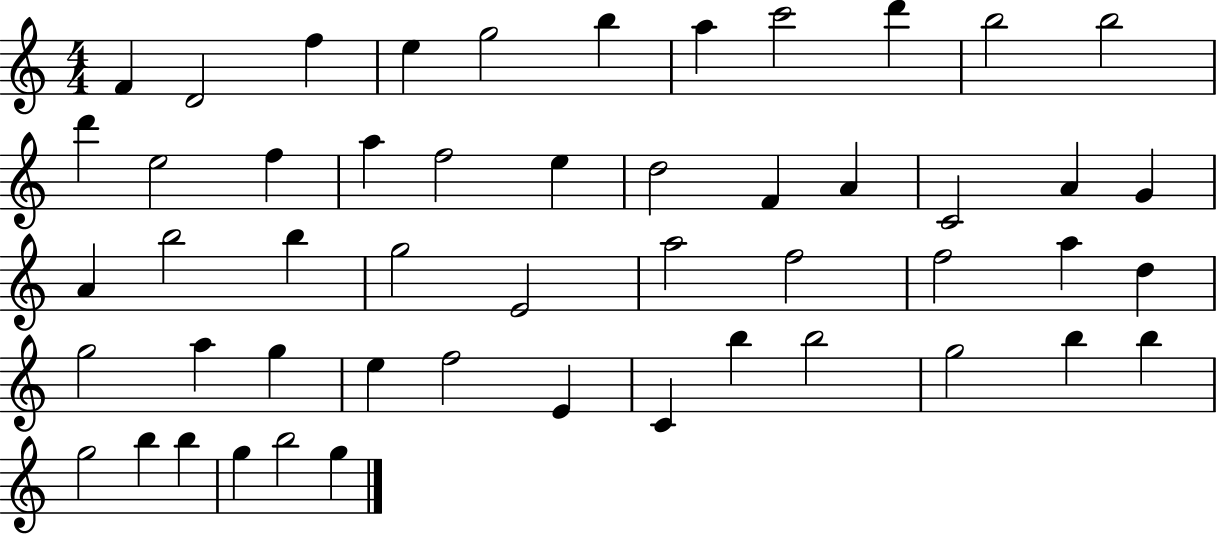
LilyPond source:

{
  \clef treble
  \numericTimeSignature
  \time 4/4
  \key c \major
  f'4 d'2 f''4 | e''4 g''2 b''4 | a''4 c'''2 d'''4 | b''2 b''2 | \break d'''4 e''2 f''4 | a''4 f''2 e''4 | d''2 f'4 a'4 | c'2 a'4 g'4 | \break a'4 b''2 b''4 | g''2 e'2 | a''2 f''2 | f''2 a''4 d''4 | \break g''2 a''4 g''4 | e''4 f''2 e'4 | c'4 b''4 b''2 | g''2 b''4 b''4 | \break g''2 b''4 b''4 | g''4 b''2 g''4 | \bar "|."
}